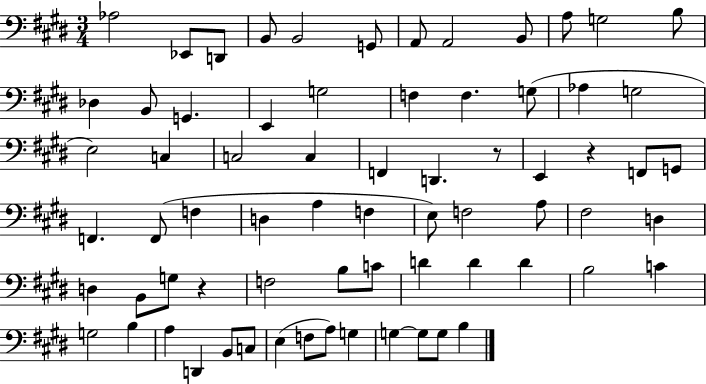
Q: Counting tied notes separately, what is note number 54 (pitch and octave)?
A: G3